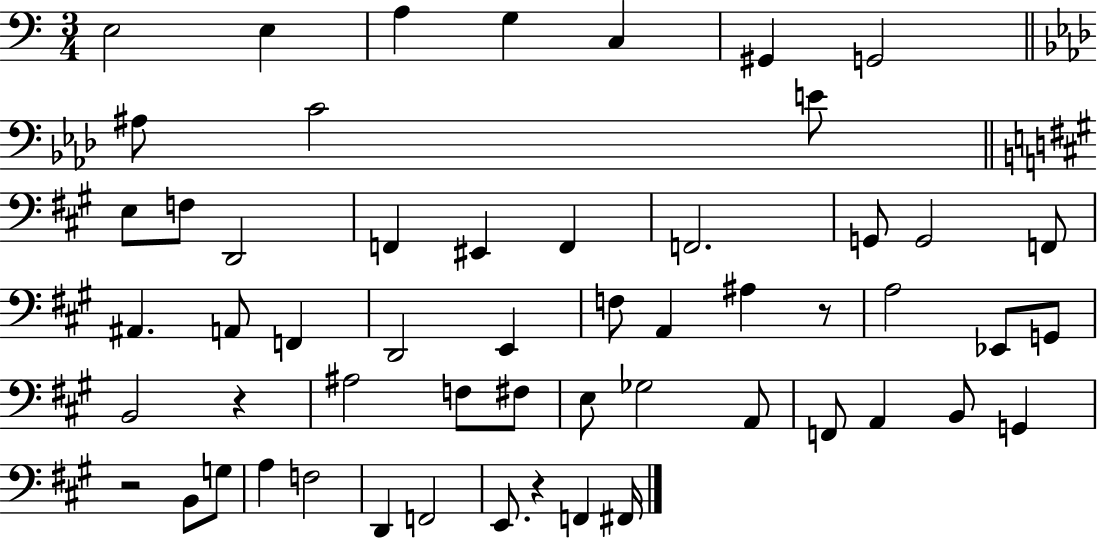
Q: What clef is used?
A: bass